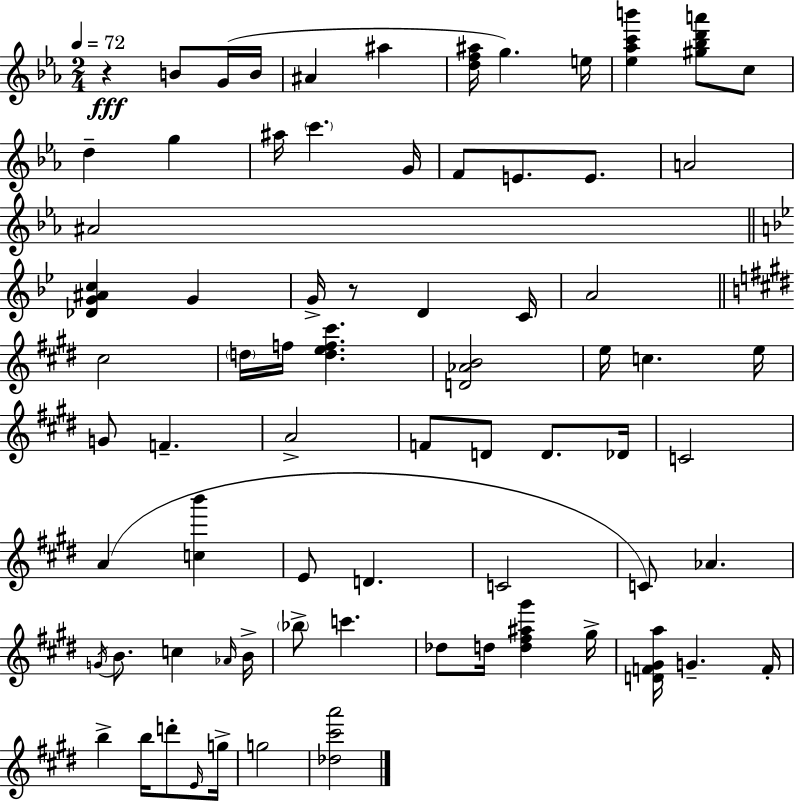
R/q B4/e G4/s B4/s A#4/q A#5/q [D5,F5,A#5]/s G5/q. E5/s [Eb5,Ab5,C6,B6]/q [G#5,Bb5,D6,A6]/e C5/e D5/q G5/q A#5/s C6/q. G4/s F4/e E4/e. E4/e. A4/h A#4/h [Db4,G4,A#4,C5]/q G4/q G4/s R/e D4/q C4/s A4/h C#5/h D5/s F5/s [D5,E5,F5,C#6]/q. [D4,Ab4,B4]/h E5/s C5/q. E5/s G4/e F4/q. A4/h F4/e D4/e D4/e. Db4/s C4/h A4/q [C5,B6]/q E4/e D4/q. C4/h C4/e Ab4/q. {G4/s} B4/e. C5/q {Ab4/s} B4/s Bb5/e C6/q. Db5/e D5/s [D5,F#5,A#5,G#6]/q G#5/s [D4,F4,G#4,A5]/s G4/q. F4/s B5/q B5/s D6/e {E4/s} G5/s G5/h [Db5,C#6,A6]/h